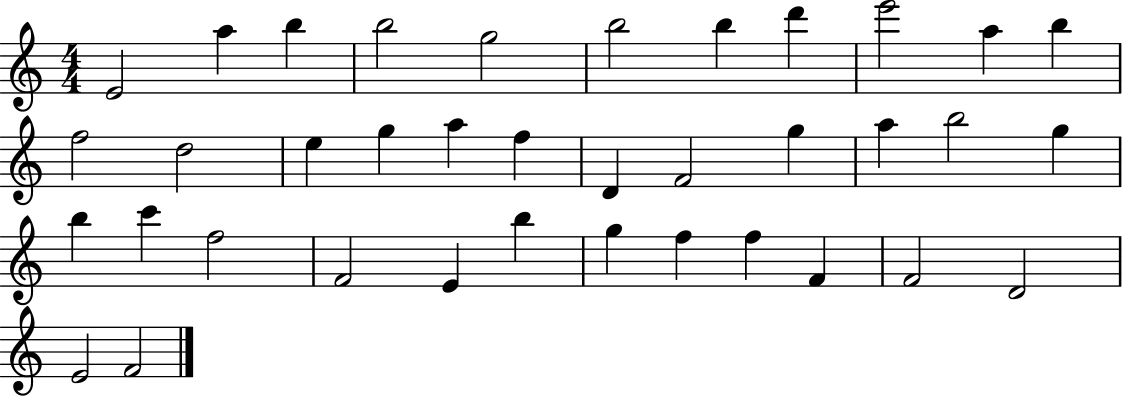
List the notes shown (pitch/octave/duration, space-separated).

E4/h A5/q B5/q B5/h G5/h B5/h B5/q D6/q E6/h A5/q B5/q F5/h D5/h E5/q G5/q A5/q F5/q D4/q F4/h G5/q A5/q B5/h G5/q B5/q C6/q F5/h F4/h E4/q B5/q G5/q F5/q F5/q F4/q F4/h D4/h E4/h F4/h